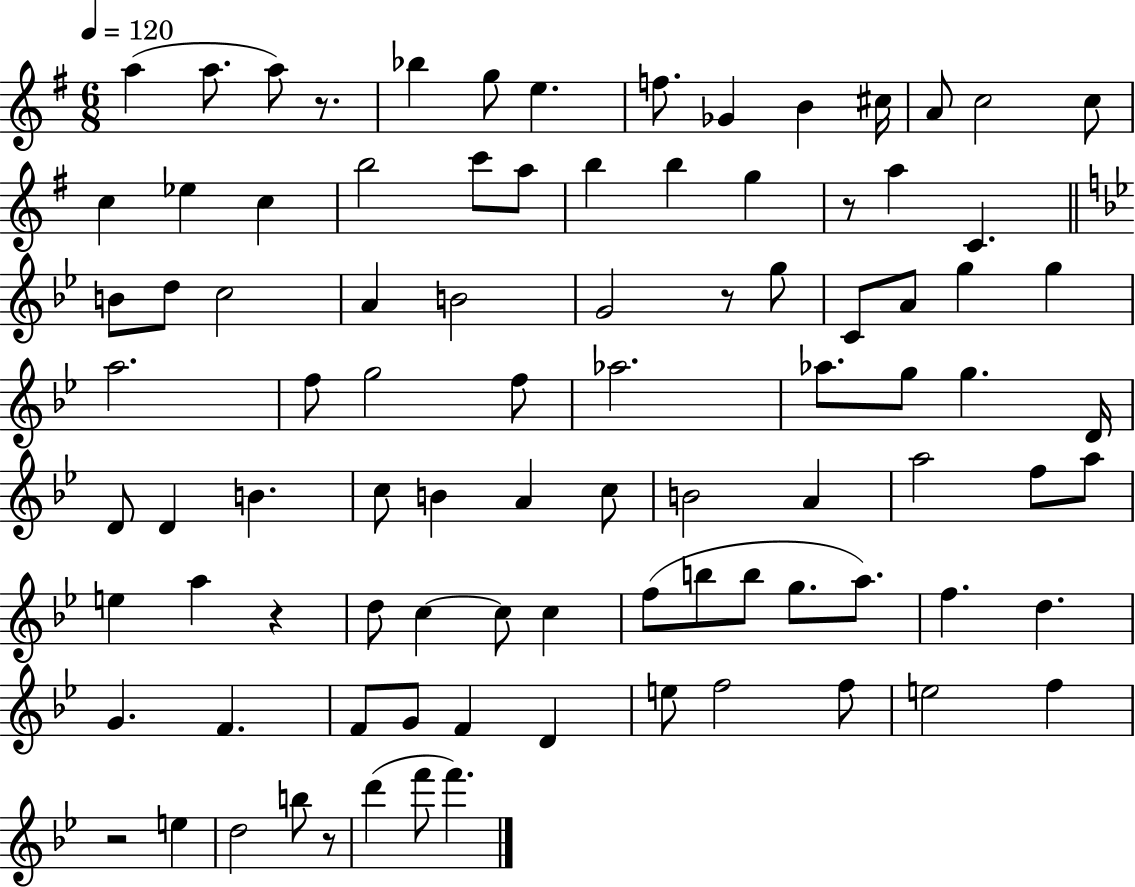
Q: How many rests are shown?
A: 6